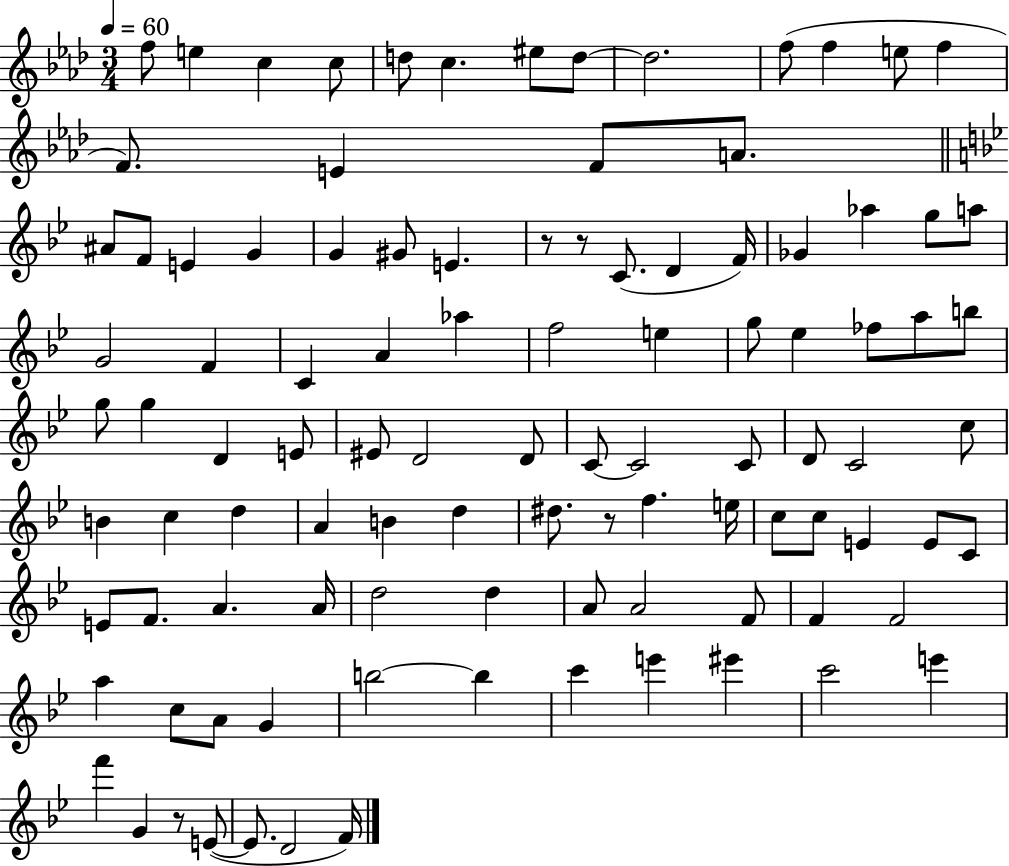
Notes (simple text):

F5/e E5/q C5/q C5/e D5/e C5/q. E#5/e D5/e D5/h. F5/e F5/q E5/e F5/q F4/e. E4/q F4/e A4/e. A#4/e F4/e E4/q G4/q G4/q G#4/e E4/q. R/e R/e C4/e. D4/q F4/s Gb4/q Ab5/q G5/e A5/e G4/h F4/q C4/q A4/q Ab5/q F5/h E5/q G5/e Eb5/q Fb5/e A5/e B5/e G5/e G5/q D4/q E4/e E#4/e D4/h D4/e C4/e C4/h C4/e D4/e C4/h C5/e B4/q C5/q D5/q A4/q B4/q D5/q D#5/e. R/e F5/q. E5/s C5/e C5/e E4/q E4/e C4/e E4/e F4/e. A4/q. A4/s D5/h D5/q A4/e A4/h F4/e F4/q F4/h A5/q C5/e A4/e G4/q B5/h B5/q C6/q E6/q E#6/q C6/h E6/q F6/q G4/q R/e E4/e E4/e. D4/h F4/s